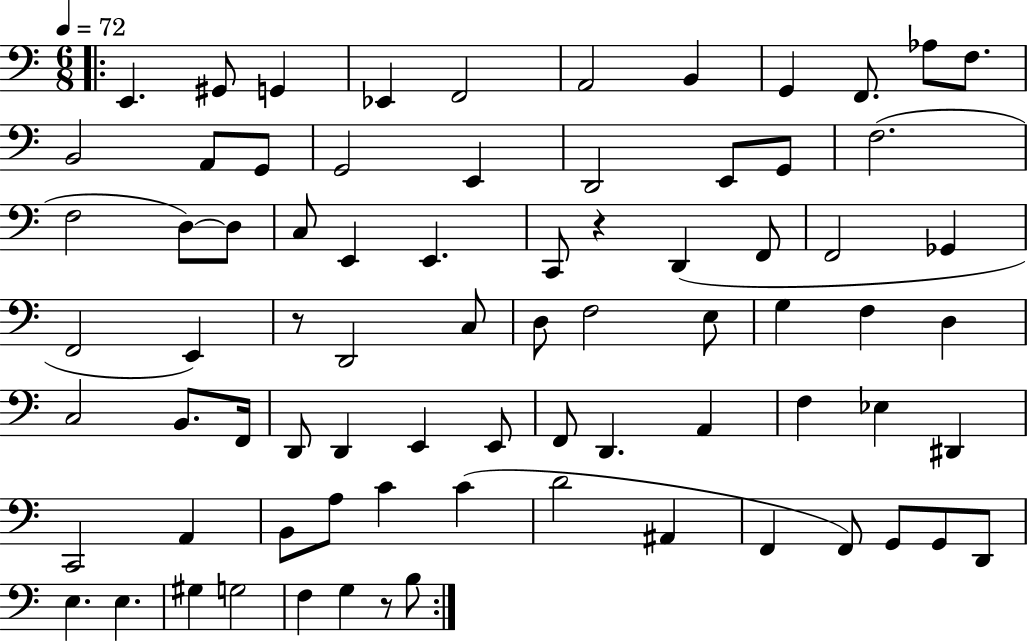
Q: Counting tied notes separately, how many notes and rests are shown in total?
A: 77